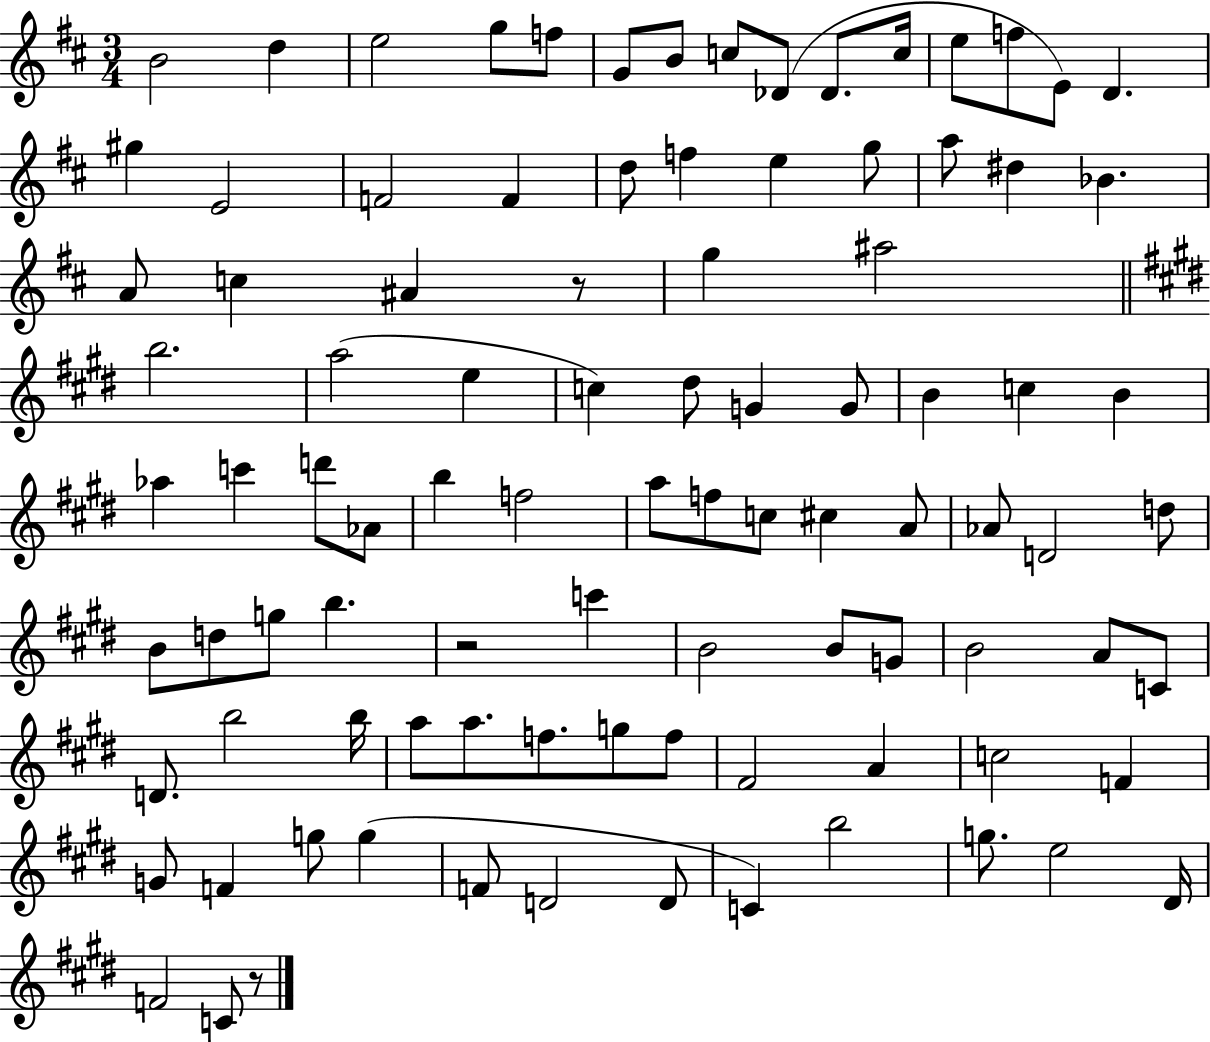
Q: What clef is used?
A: treble